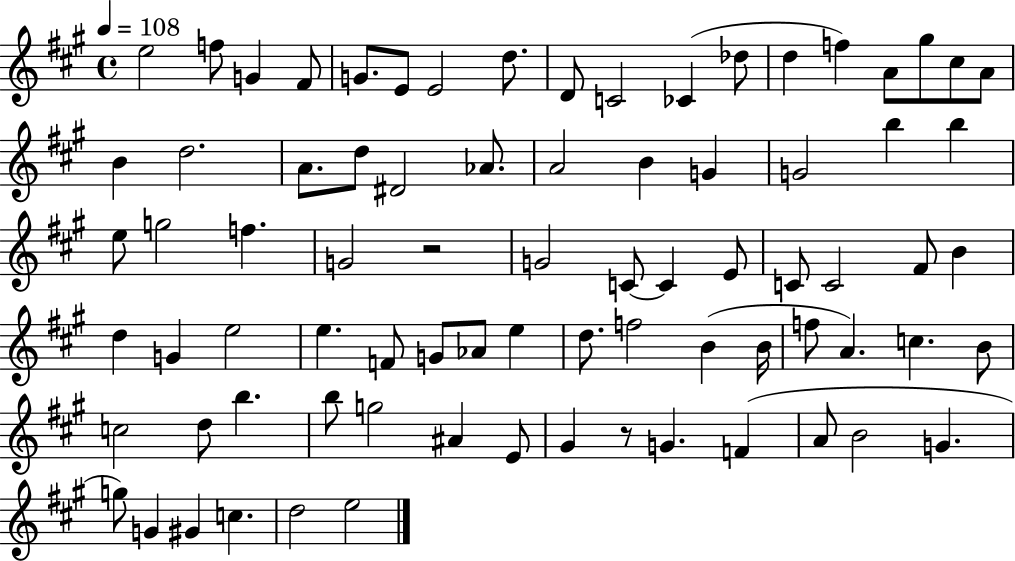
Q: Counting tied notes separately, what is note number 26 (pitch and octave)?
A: B4